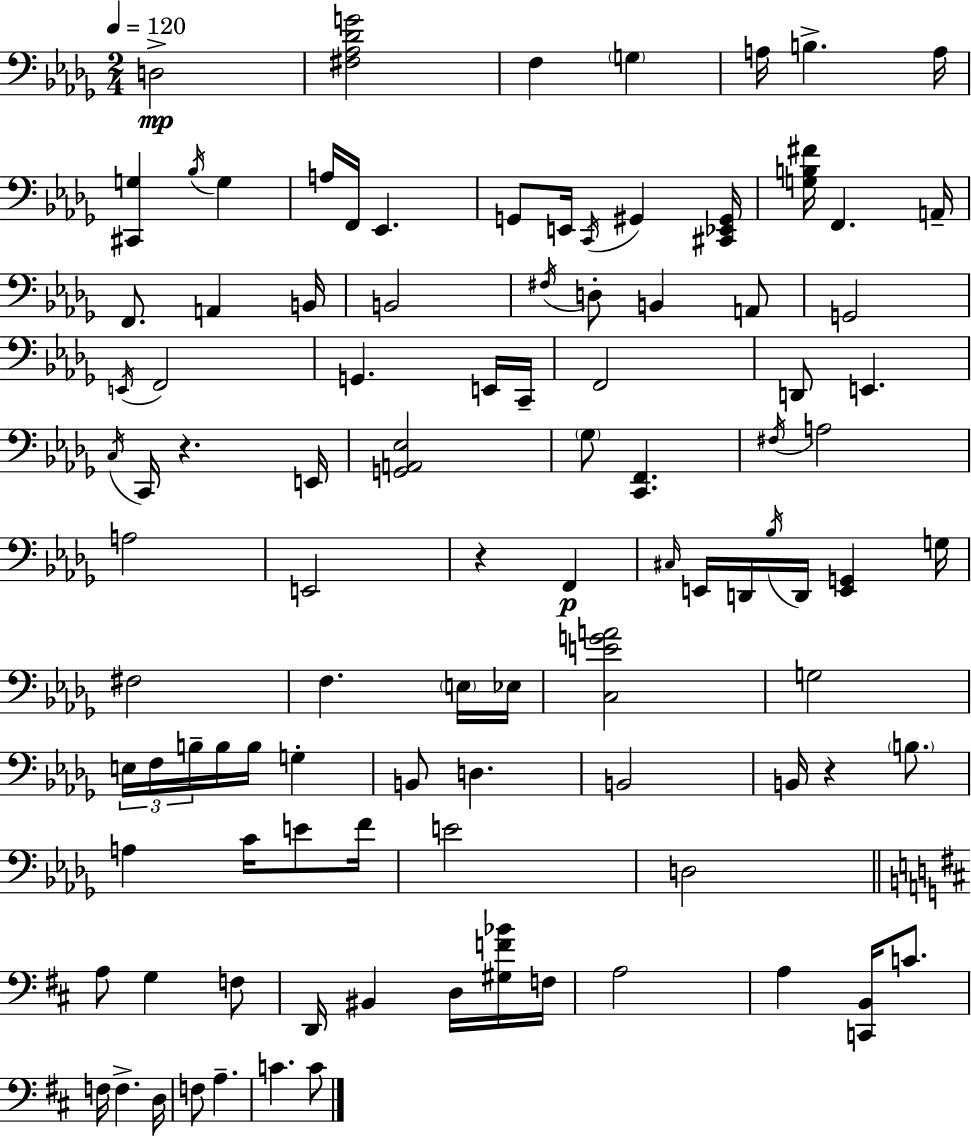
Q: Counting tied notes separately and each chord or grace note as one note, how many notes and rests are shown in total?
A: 101